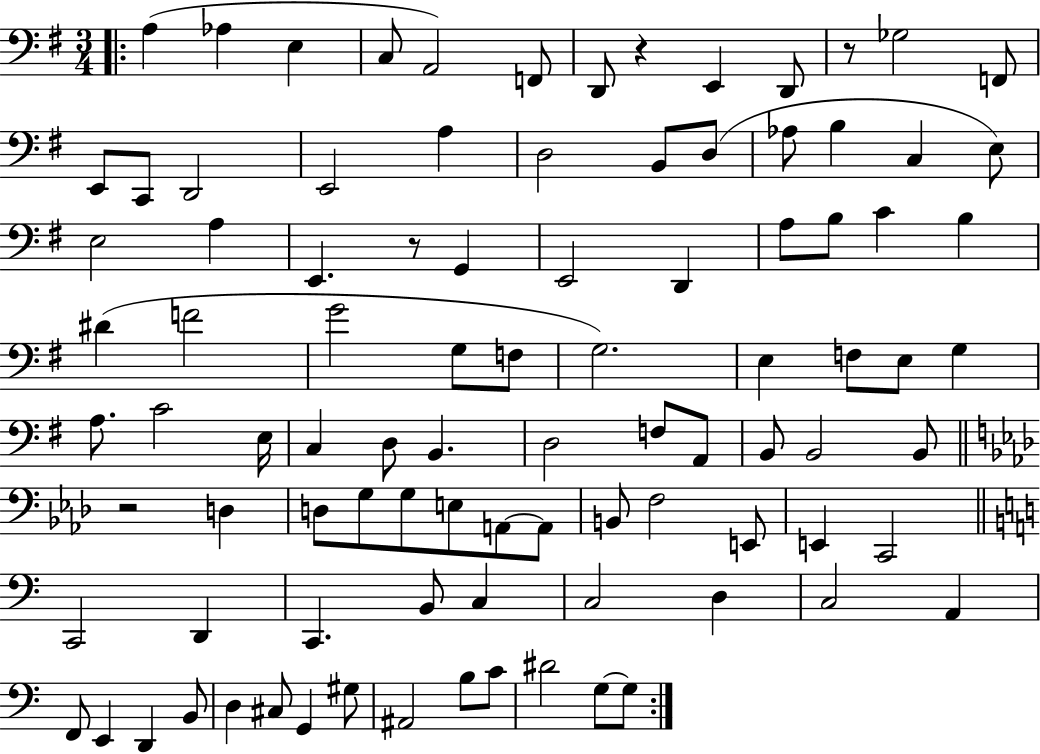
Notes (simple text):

A3/q Ab3/q E3/q C3/e A2/h F2/e D2/e R/q E2/q D2/e R/e Gb3/h F2/e E2/e C2/e D2/h E2/h A3/q D3/h B2/e D3/e Ab3/e B3/q C3/q E3/e E3/h A3/q E2/q. R/e G2/q E2/h D2/q A3/e B3/e C4/q B3/q D#4/q F4/h G4/h G3/e F3/e G3/h. E3/q F3/e E3/e G3/q A3/e. C4/h E3/s C3/q D3/e B2/q. D3/h F3/e A2/e B2/e B2/h B2/e R/h D3/q D3/e G3/e G3/e E3/e A2/e A2/e B2/e F3/h E2/e E2/q C2/h C2/h D2/q C2/q. B2/e C3/q C3/h D3/q C3/h A2/q F2/e E2/q D2/q B2/e D3/q C#3/e G2/q G#3/e A#2/h B3/e C4/e D#4/h G3/e G3/e